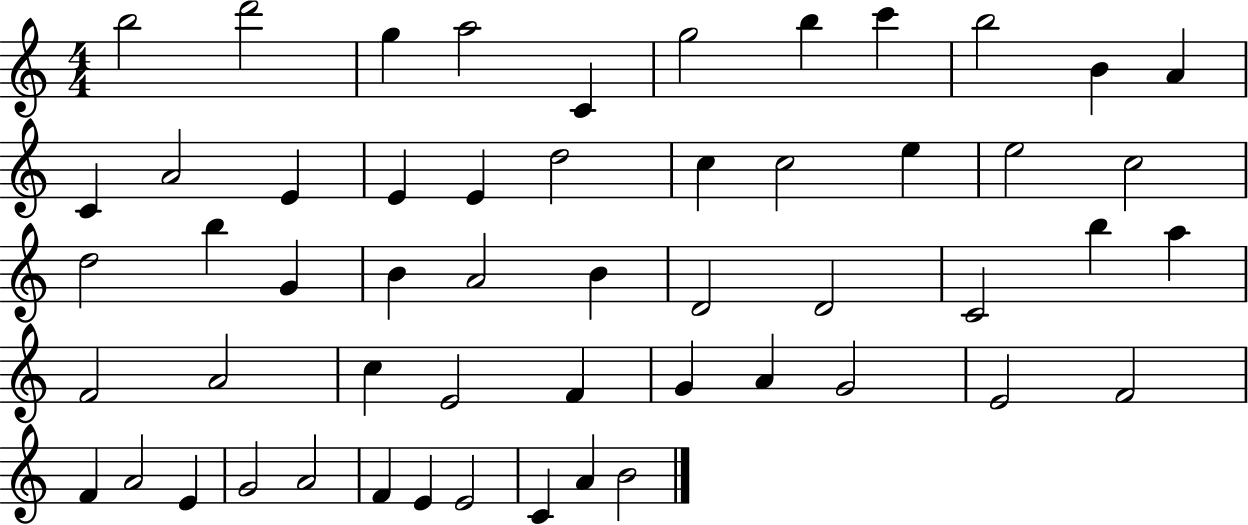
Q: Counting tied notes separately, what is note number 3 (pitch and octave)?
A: G5